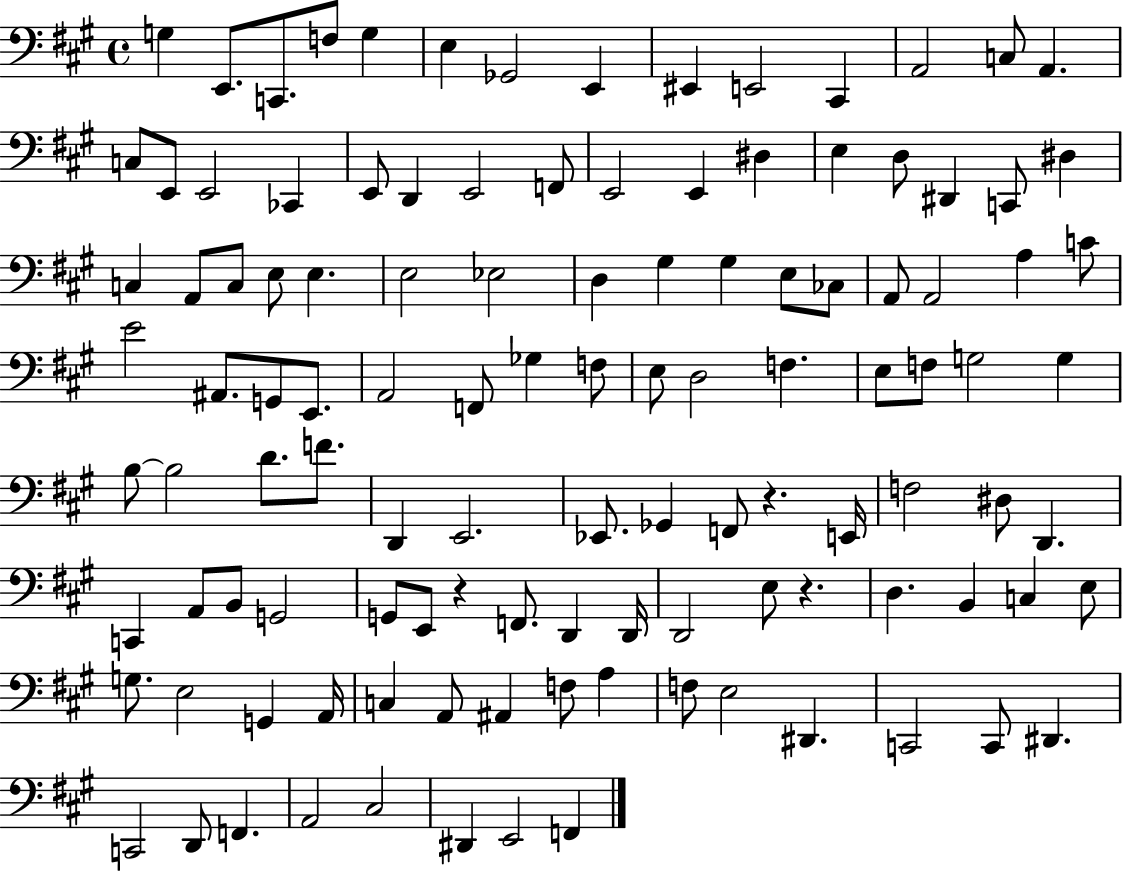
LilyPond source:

{
  \clef bass
  \time 4/4
  \defaultTimeSignature
  \key a \major
  g4 e,8. c,8. f8 g4 | e4 ges,2 e,4 | eis,4 e,2 cis,4 | a,2 c8 a,4. | \break c8 e,8 e,2 ces,4 | e,8 d,4 e,2 f,8 | e,2 e,4 dis4 | e4 d8 dis,4 c,8 dis4 | \break c4 a,8 c8 e8 e4. | e2 ees2 | d4 gis4 gis4 e8 ces8 | a,8 a,2 a4 c'8 | \break e'2 ais,8. g,8 e,8. | a,2 f,8 ges4 f8 | e8 d2 f4. | e8 f8 g2 g4 | \break b8~ b2 d'8. f'8. | d,4 e,2. | ees,8. ges,4 f,8 r4. e,16 | f2 dis8 d,4. | \break c,4 a,8 b,8 g,2 | g,8 e,8 r4 f,8. d,4 d,16 | d,2 e8 r4. | d4. b,4 c4 e8 | \break g8. e2 g,4 a,16 | c4 a,8 ais,4 f8 a4 | f8 e2 dis,4. | c,2 c,8 dis,4. | \break c,2 d,8 f,4. | a,2 cis2 | dis,4 e,2 f,4 | \bar "|."
}